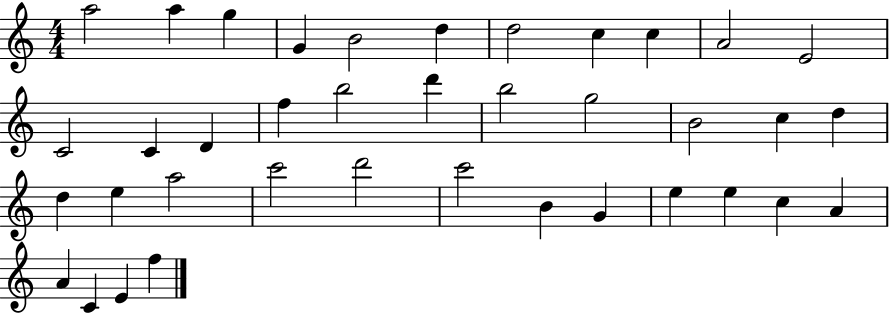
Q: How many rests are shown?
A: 0